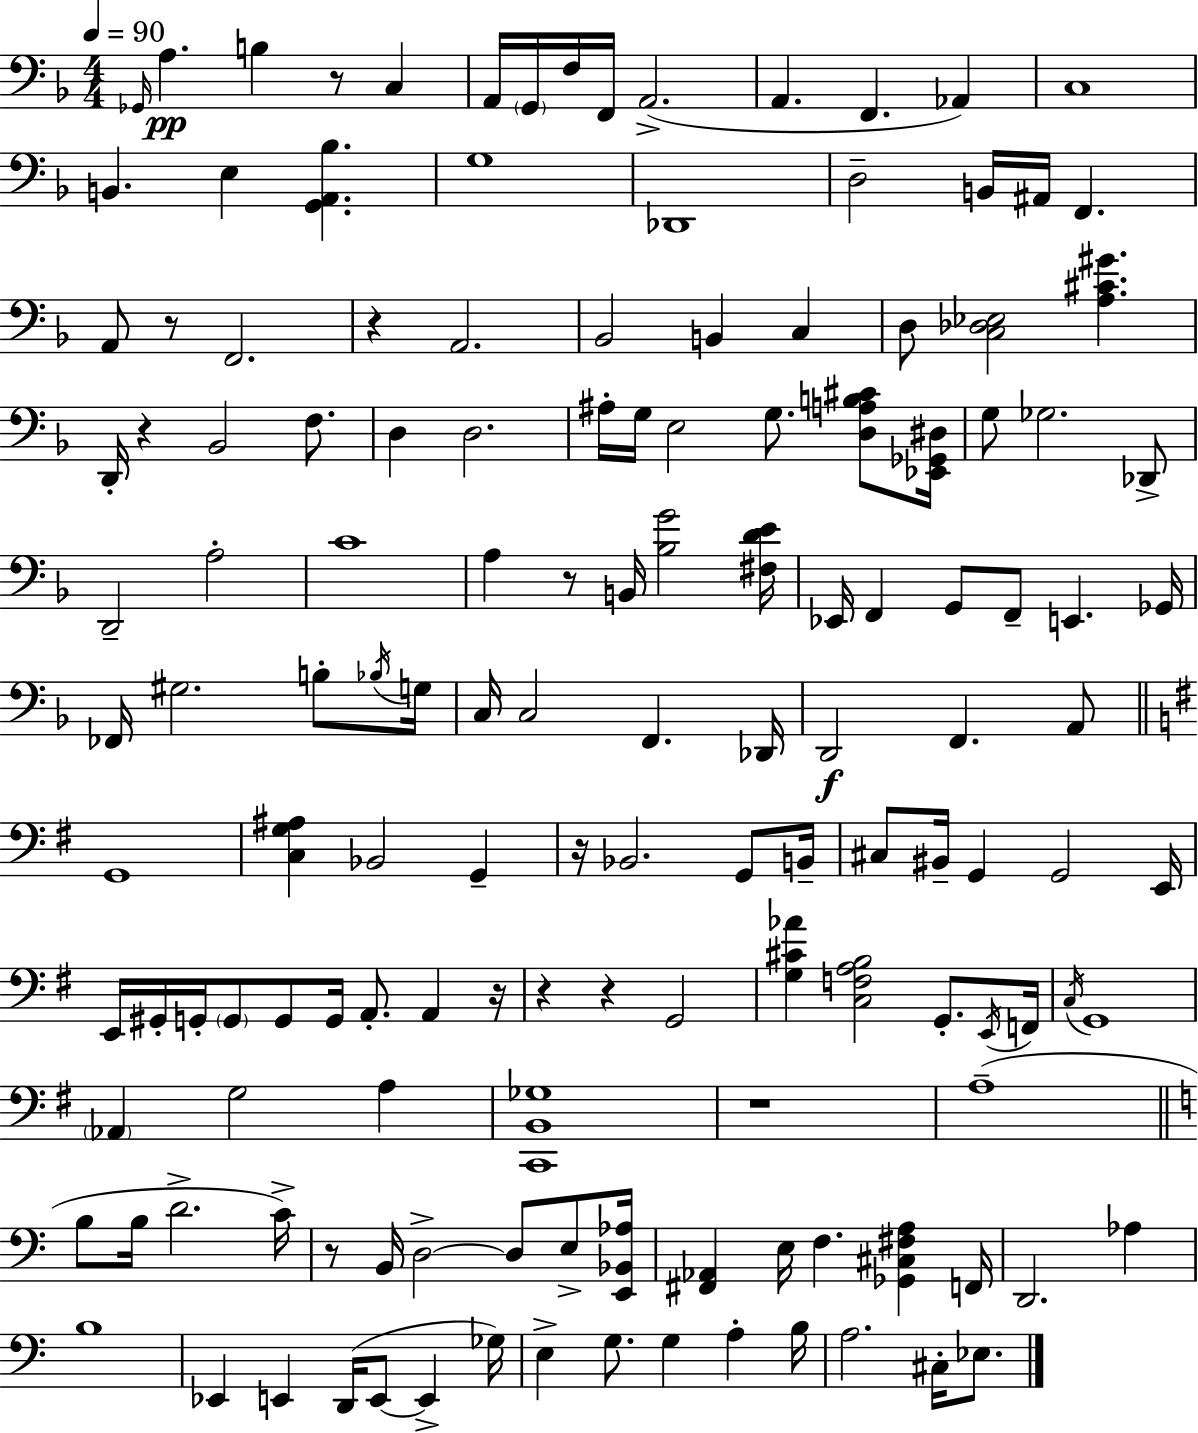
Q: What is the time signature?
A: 4/4